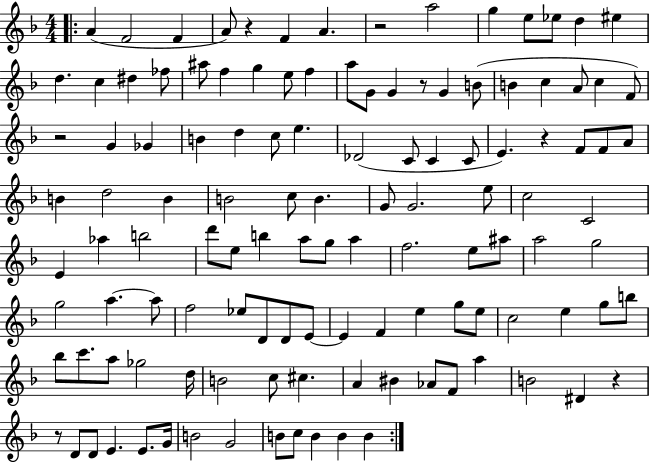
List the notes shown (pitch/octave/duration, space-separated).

A4/q F4/h F4/q A4/e R/q F4/q A4/q. R/h A5/h G5/q E5/e Eb5/e D5/q E#5/q D5/q. C5/q D#5/q Fb5/e A#5/e F5/q G5/q E5/e F5/q A5/e G4/e G4/q R/e G4/q B4/e B4/q C5/q A4/e C5/q F4/e R/h G4/q Gb4/q B4/q D5/q C5/e E5/q. Db4/h C4/e C4/q C4/e E4/q. R/q F4/e F4/e A4/e B4/q D5/h B4/q B4/h C5/e B4/q. G4/e G4/h. E5/e C5/h C4/h E4/q Ab5/q B5/h D6/e E5/e B5/q A5/e G5/e A5/q F5/h. E5/e A#5/e A5/h G5/h G5/h A5/q. A5/e F5/h Eb5/e D4/e D4/e E4/e E4/q F4/q E5/q G5/e E5/e C5/h E5/q G5/e B5/e Bb5/e C6/e. A5/e Gb5/h D5/s B4/h C5/e C#5/q. A4/q B#4/q Ab4/e F4/e A5/q B4/h D#4/q R/q R/e D4/e D4/e E4/q. E4/e. G4/s B4/h G4/h B4/e C5/e B4/q B4/q B4/q